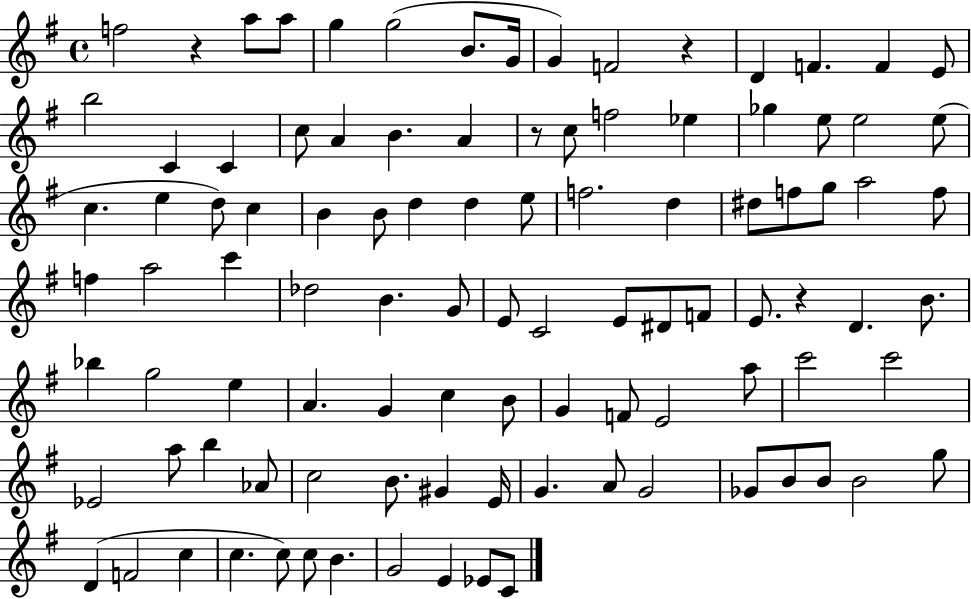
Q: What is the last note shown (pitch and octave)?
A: C4